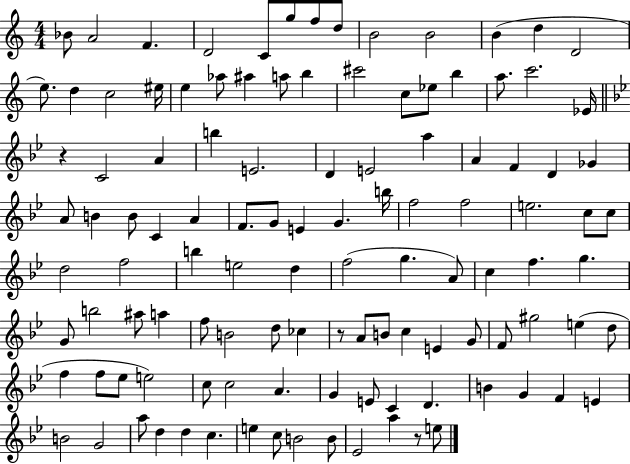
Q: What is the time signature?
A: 4/4